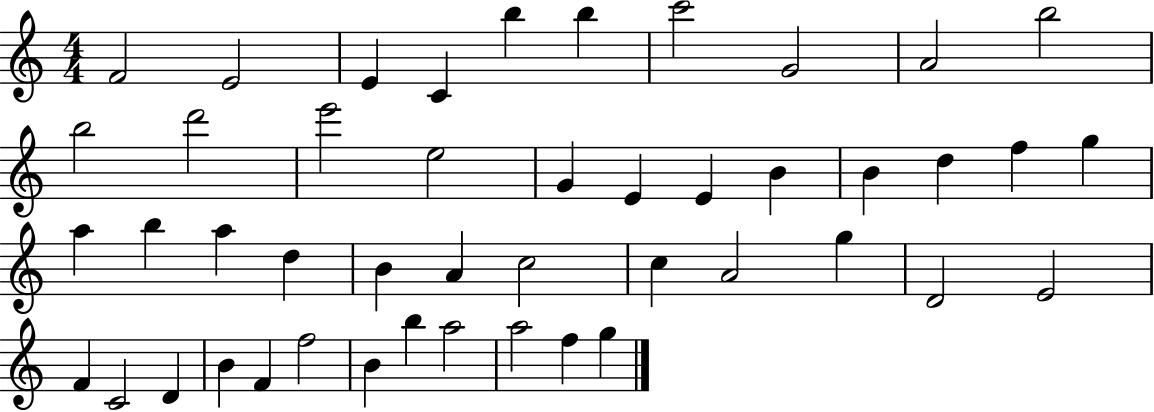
F4/h E4/h E4/q C4/q B5/q B5/q C6/h G4/h A4/h B5/h B5/h D6/h E6/h E5/h G4/q E4/q E4/q B4/q B4/q D5/q F5/q G5/q A5/q B5/q A5/q D5/q B4/q A4/q C5/h C5/q A4/h G5/q D4/h E4/h F4/q C4/h D4/q B4/q F4/q F5/h B4/q B5/q A5/h A5/h F5/q G5/q